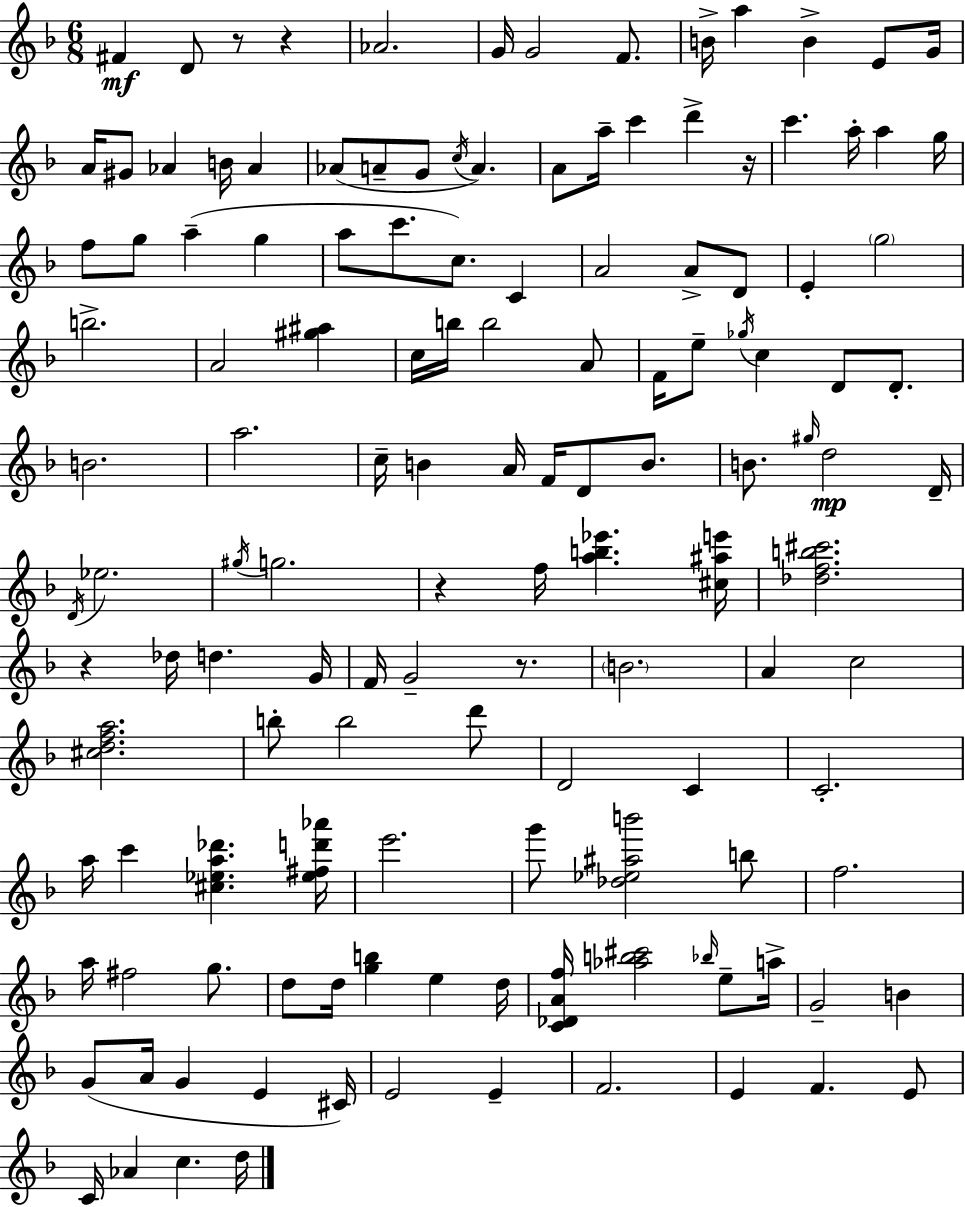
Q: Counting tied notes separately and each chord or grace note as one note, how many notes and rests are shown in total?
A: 135